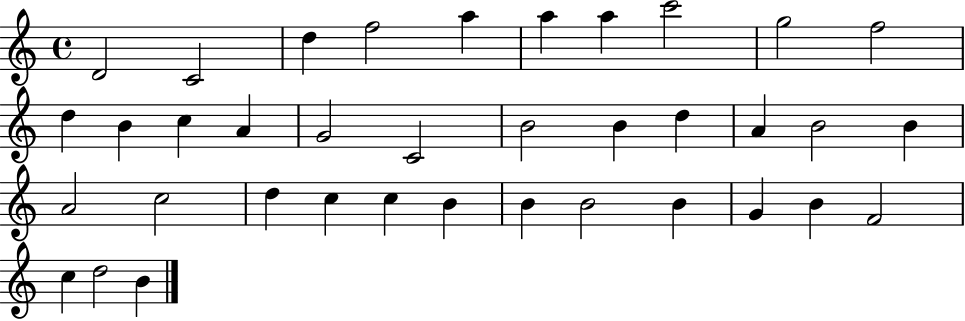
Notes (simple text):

D4/h C4/h D5/q F5/h A5/q A5/q A5/q C6/h G5/h F5/h D5/q B4/q C5/q A4/q G4/h C4/h B4/h B4/q D5/q A4/q B4/h B4/q A4/h C5/h D5/q C5/q C5/q B4/q B4/q B4/h B4/q G4/q B4/q F4/h C5/q D5/h B4/q